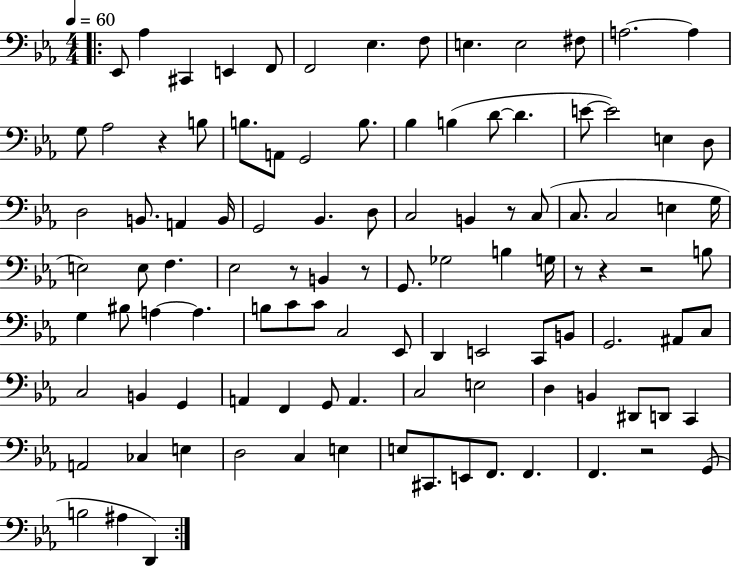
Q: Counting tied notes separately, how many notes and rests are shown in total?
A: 106